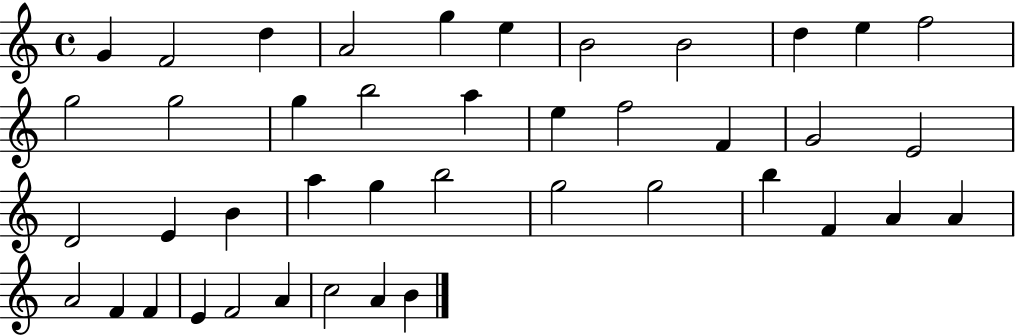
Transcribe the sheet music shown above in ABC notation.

X:1
T:
M:C
L:1/8
K:C
G2 F4 d2 | A4 g2 e2 | B4 B4 | d2 e2 f4 |
g4 g4 | g2 b4 a2 | e2 f4 F2 | G4 E4 |
D4 E2 B2 | a2 g2 b4 | g4 g4 | b2 F2 A2 A2 |
A4 F2 F2 | E2 F4 A2 | c4 A2 B2 |]